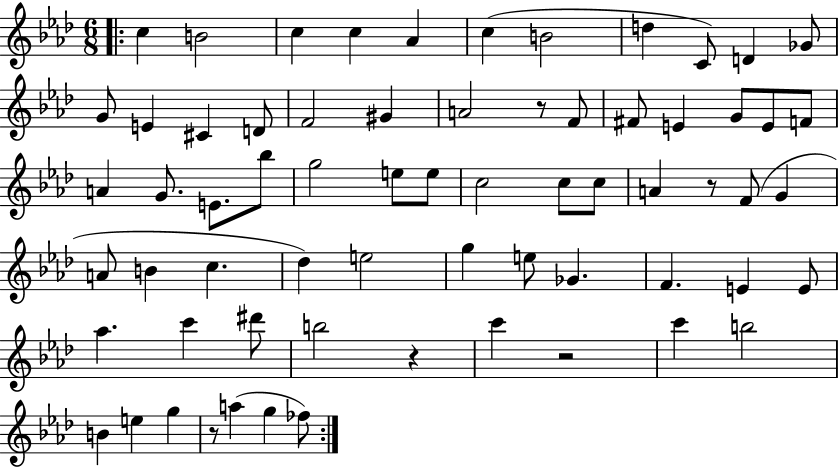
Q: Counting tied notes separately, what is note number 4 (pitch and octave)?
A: C5